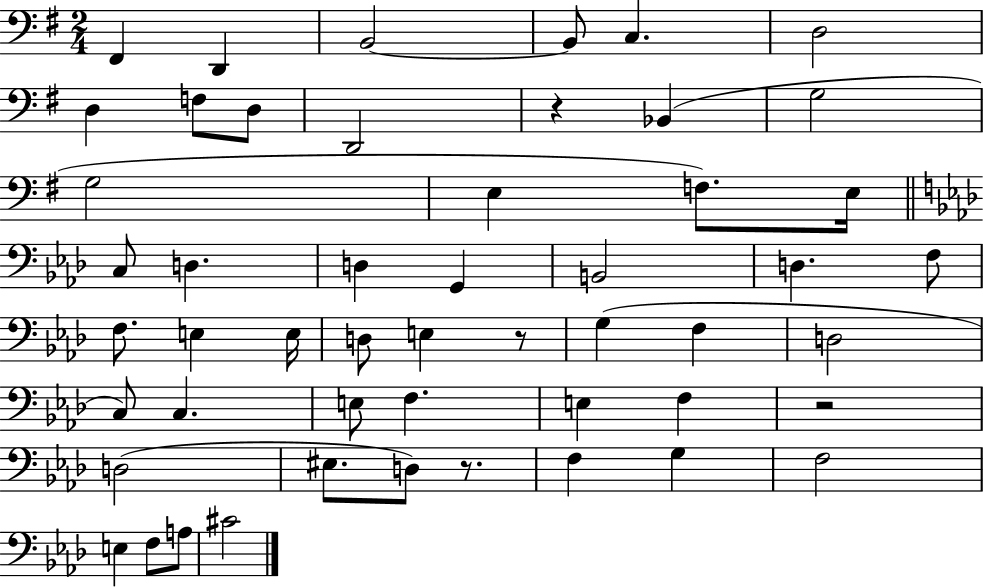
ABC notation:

X:1
T:
M:2/4
L:1/8
K:G clef=bass
F,,2 D,,2 | B,,4- | B,, C,3 | D,4 |
D,2 =F, D, | D,,4 | z2 (_B,,2 | G,4 |
G,4 | E,2 =F,3/2) E,/2 ||
K:Fm clef=bass
C, =D,3 | =D,2 G,,2 | =B,,4 | =D,3 F, |
F,3/2 =E,2 =E,/2 | =D, =E,2 z | (G,2 F,2 | =D,4 |
C,) C,3 | =E, F,3 | =E,2 F,2 | z4 |
(=D,4 | ^E,3/2 =D,) z3/2 | F,2 G,2 | F,4 |
=E,2 F, =A, | ^C4 |]